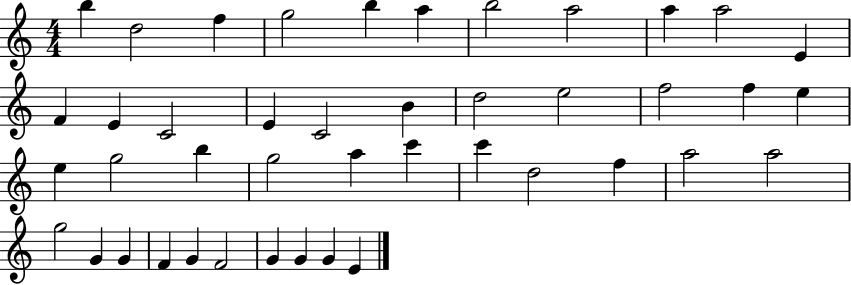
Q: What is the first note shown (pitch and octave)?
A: B5